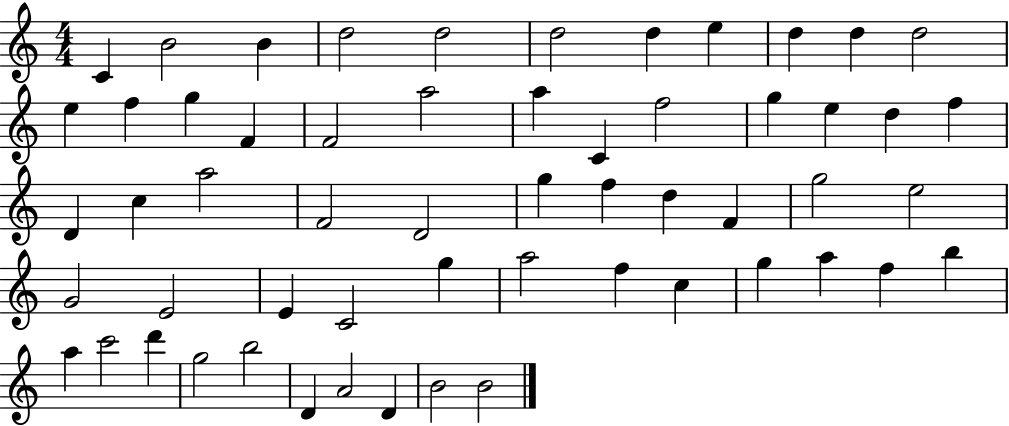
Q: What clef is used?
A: treble